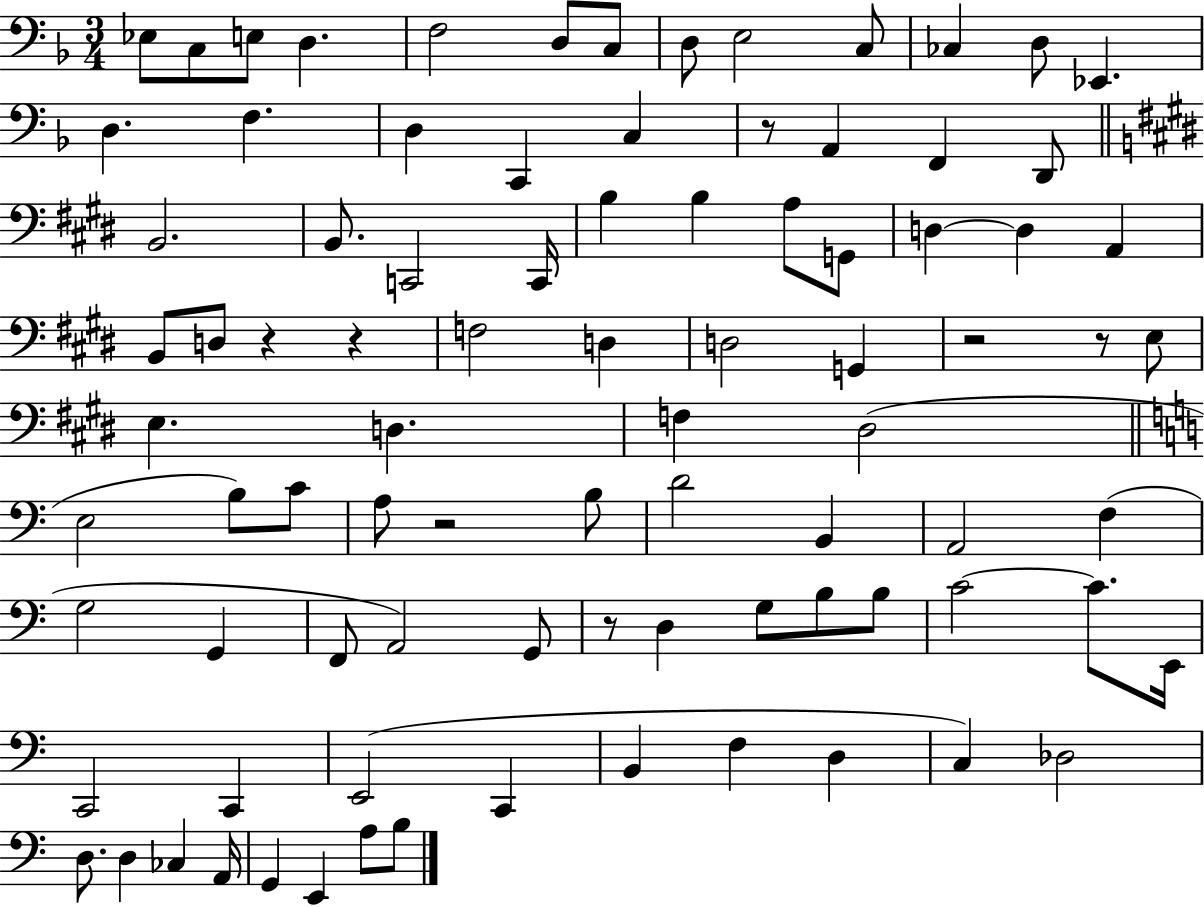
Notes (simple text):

Eb3/e C3/e E3/e D3/q. F3/h D3/e C3/e D3/e E3/h C3/e Cb3/q D3/e Eb2/q. D3/q. F3/q. D3/q C2/q C3/q R/e A2/q F2/q D2/e B2/h. B2/e. C2/h C2/s B3/q B3/q A3/e G2/e D3/q D3/q A2/q B2/e D3/e R/q R/q F3/h D3/q D3/h G2/q R/h R/e E3/e E3/q. D3/q. F3/q D#3/h E3/h B3/e C4/e A3/e R/h B3/e D4/h B2/q A2/h F3/q G3/h G2/q F2/e A2/h G2/e R/e D3/q G3/e B3/e B3/e C4/h C4/e. E2/s C2/h C2/q E2/h C2/q B2/q F3/q D3/q C3/q Db3/h D3/e. D3/q Cb3/q A2/s G2/q E2/q A3/e B3/e